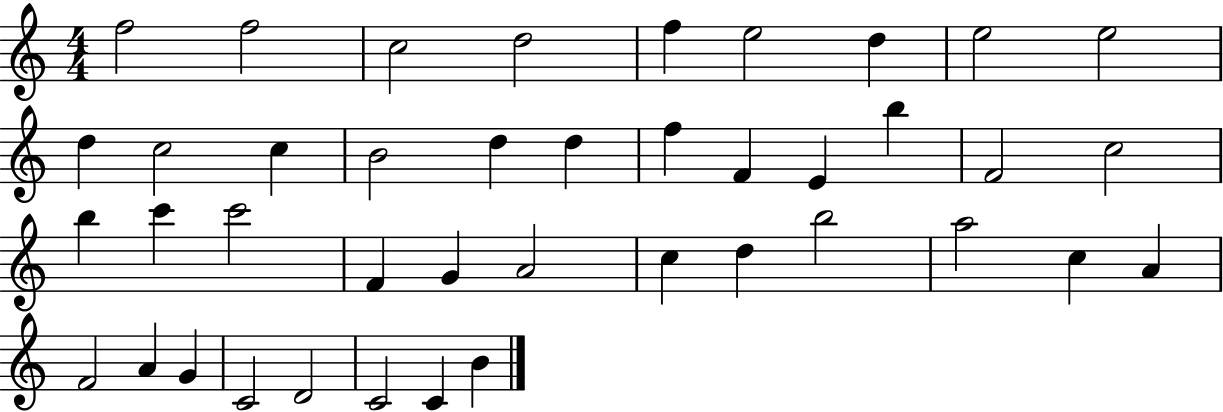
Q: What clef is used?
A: treble